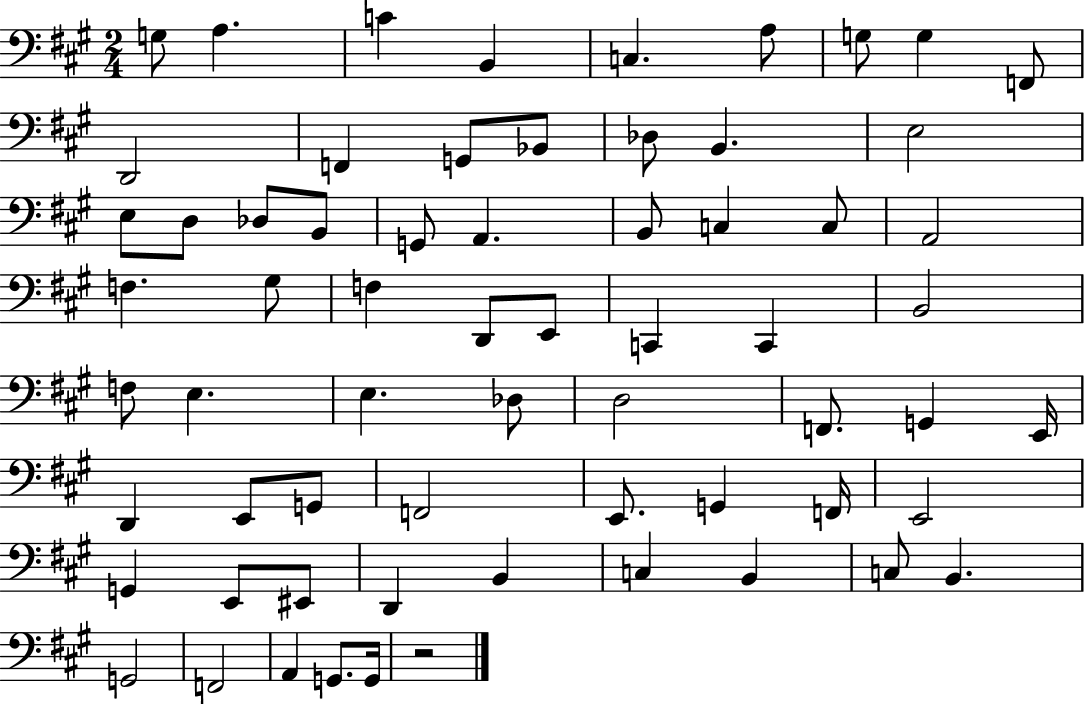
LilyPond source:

{
  \clef bass
  \numericTimeSignature
  \time 2/4
  \key a \major
  g8 a4. | c'4 b,4 | c4. a8 | g8 g4 f,8 | \break d,2 | f,4 g,8 bes,8 | des8 b,4. | e2 | \break e8 d8 des8 b,8 | g,8 a,4. | b,8 c4 c8 | a,2 | \break f4. gis8 | f4 d,8 e,8 | c,4 c,4 | b,2 | \break f8 e4. | e4. des8 | d2 | f,8. g,4 e,16 | \break d,4 e,8 g,8 | f,2 | e,8. g,4 f,16 | e,2 | \break g,4 e,8 eis,8 | d,4 b,4 | c4 b,4 | c8 b,4. | \break g,2 | f,2 | a,4 g,8. g,16 | r2 | \break \bar "|."
}